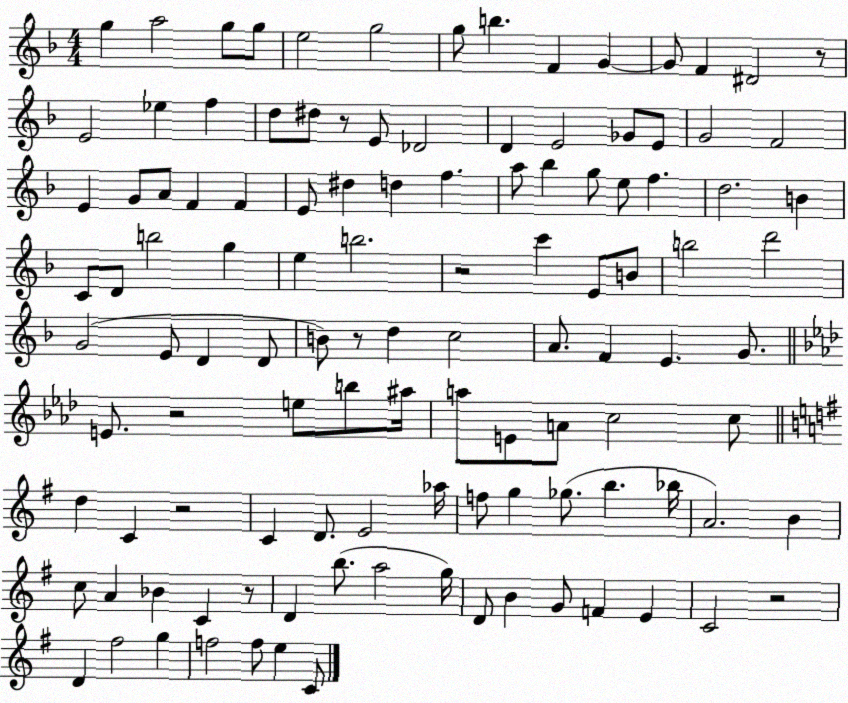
X:1
T:
M:4/4
L:1/8
K:F
g2 a4 g g | e4 g4 | g =b3 F2 G2- | G F2 ^D4 z |
E4 _e2 f2 | d ^d z E _D4 | D2 E4 _G E | G4 F4 |
E2 G A F2 F2 | E ^d2 =d2 f3 | a b2 g e f3 | d6 =B2 |
C D =b4 g2 | e2 =b6 | z4 c'2 E =B | =b4 d'4 |
(G4 E D2 D | =B) z d2 c4 | A3/2 F2 E3 G3/2 ||
K:Fm
=E3/2 z4 =e =b ^a/2 | =a =E =A c4 c ||
K:G
d2 C2 z4 | C2 D3/2 E4 _a/2 | =f g2 (_g3/2 b3 _b/2 | A6) B2 |
c A2 _B2 C2 z | D2 (b3/2 a4 g/2) | D B2 G =F2 E2 | C4 z4 |
D2 f4 g2 | =f4 =f e2 C |]